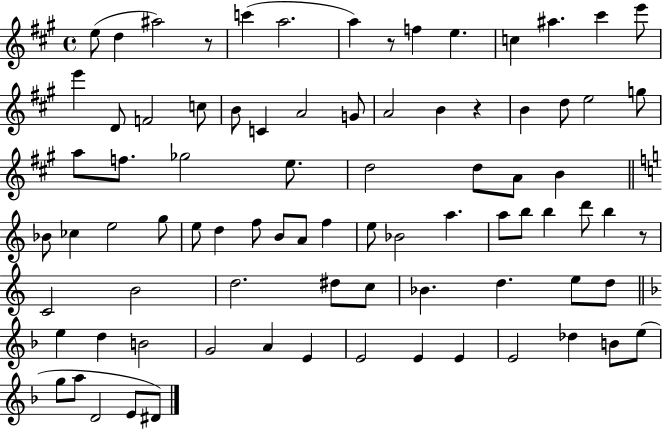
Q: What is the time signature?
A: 4/4